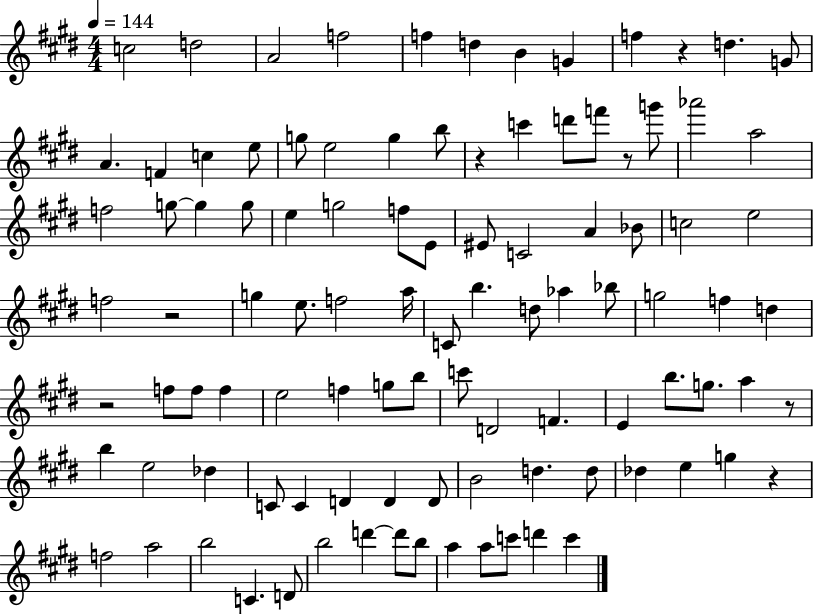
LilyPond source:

{
  \clef treble
  \numericTimeSignature
  \time 4/4
  \key e \major
  \tempo 4 = 144
  c''2 d''2 | a'2 f''2 | f''4 d''4 b'4 g'4 | f''4 r4 d''4. g'8 | \break a'4. f'4 c''4 e''8 | g''8 e''2 g''4 b''8 | r4 c'''4 d'''8 f'''8 r8 g'''8 | aes'''2 a''2 | \break f''2 g''8~ g''4 g''8 | e''4 g''2 f''8 e'8 | eis'8 c'2 a'4 bes'8 | c''2 e''2 | \break f''2 r2 | g''4 e''8. f''2 a''16 | c'8 b''4. d''8 aes''4 bes''8 | g''2 f''4 d''4 | \break r2 f''8 f''8 f''4 | e''2 f''4 g''8 b''8 | c'''8 d'2 f'4. | e'4 b''8. g''8. a''4 r8 | \break b''4 e''2 des''4 | c'8 c'4 d'4 d'4 d'8 | b'2 d''4. d''8 | des''4 e''4 g''4 r4 | \break f''2 a''2 | b''2 c'4. d'8 | b''2 d'''4~ d'''8 b''8 | a''4 a''8 c'''8 d'''4 c'''4 | \break \bar "|."
}